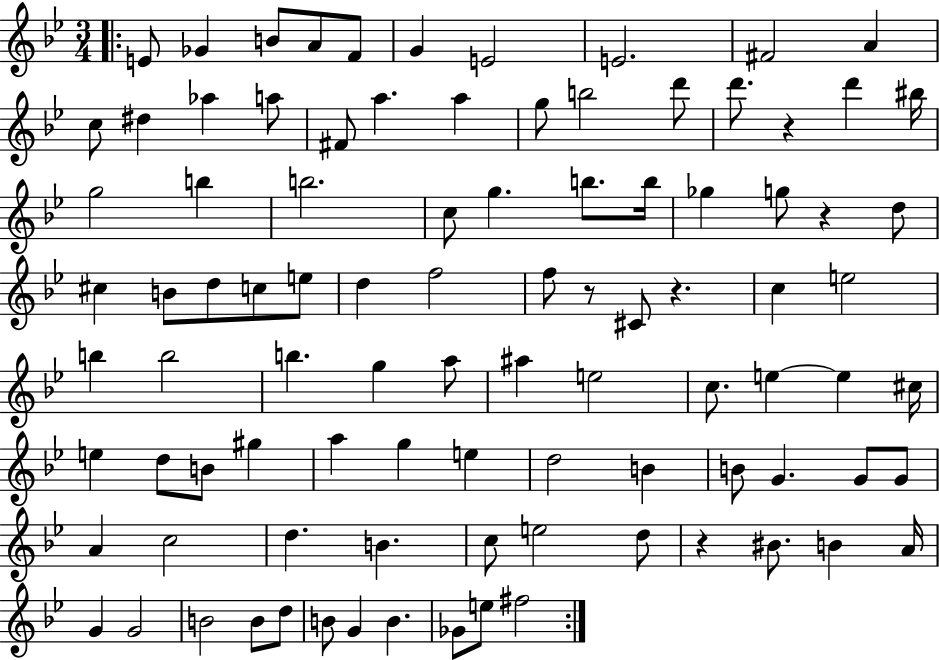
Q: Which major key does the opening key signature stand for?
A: Bb major